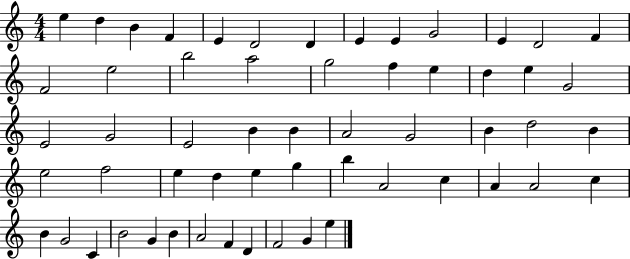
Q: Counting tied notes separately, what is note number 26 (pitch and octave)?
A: E4